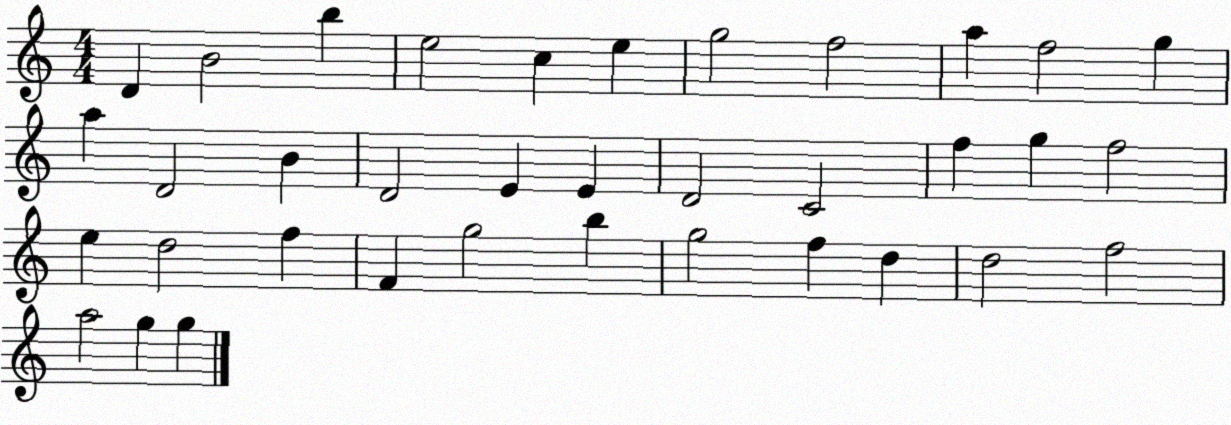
X:1
T:
M:4/4
L:1/8
K:C
D2 B4 b2 | e4 c2 e2 | g4 f4 | a2 f4 g2 |
a2 D4 B2 | D4 E2 E2 | D4 C4 | f2 g2 f4 |
e2 d4 f2 | F2 g4 b2 | g4 f2 d2 | d4 f4 |
a4 g2 g2 |]